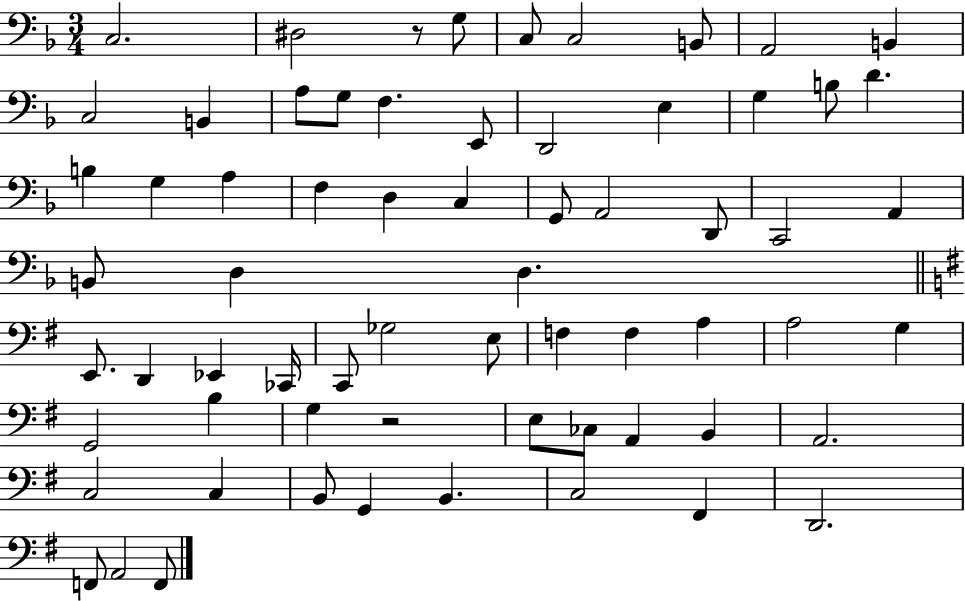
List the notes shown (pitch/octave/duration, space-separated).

C3/h. D#3/h R/e G3/e C3/e C3/h B2/e A2/h B2/q C3/h B2/q A3/e G3/e F3/q. E2/e D2/h E3/q G3/q B3/e D4/q. B3/q G3/q A3/q F3/q D3/q C3/q G2/e A2/h D2/e C2/h A2/q B2/e D3/q D3/q. E2/e. D2/q Eb2/q Cb2/s C2/e Gb3/h E3/e F3/q F3/q A3/q A3/h G3/q G2/h B3/q G3/q R/h E3/e Cb3/e A2/q B2/q A2/h. C3/h C3/q B2/e G2/q B2/q. C3/h F#2/q D2/h. F2/e A2/h F2/e